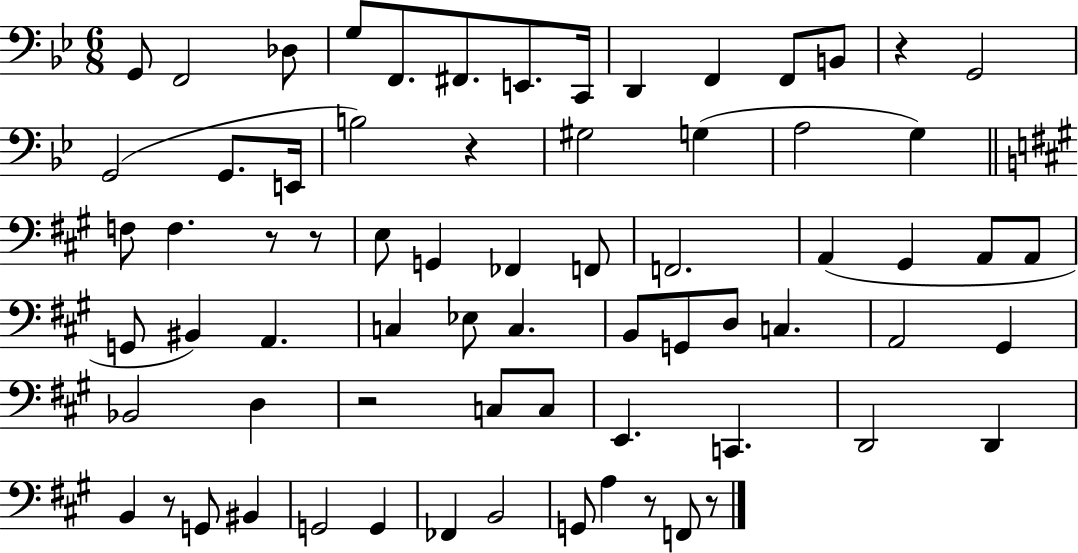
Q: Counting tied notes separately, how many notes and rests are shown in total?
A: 70